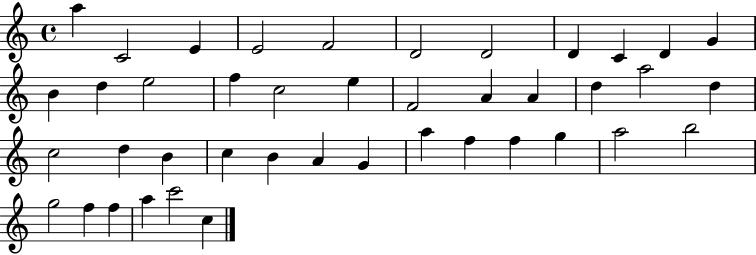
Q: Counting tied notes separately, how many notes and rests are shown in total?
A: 42